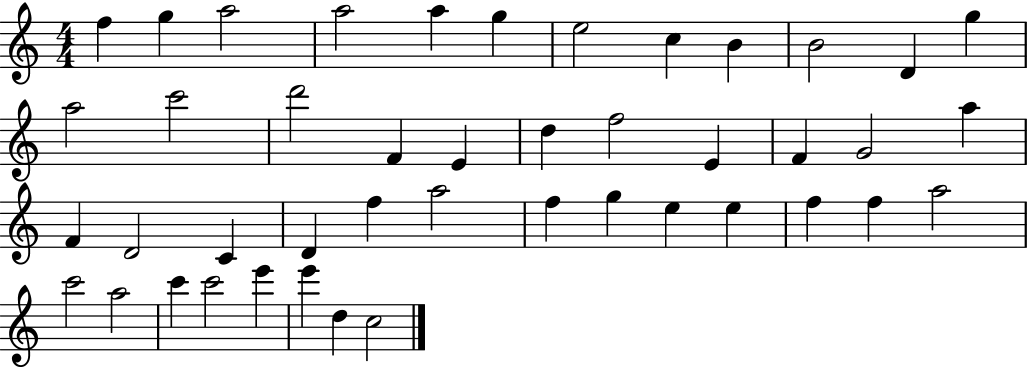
F5/q G5/q A5/h A5/h A5/q G5/q E5/h C5/q B4/q B4/h D4/q G5/q A5/h C6/h D6/h F4/q E4/q D5/q F5/h E4/q F4/q G4/h A5/q F4/q D4/h C4/q D4/q F5/q A5/h F5/q G5/q E5/q E5/q F5/q F5/q A5/h C6/h A5/h C6/q C6/h E6/q E6/q D5/q C5/h